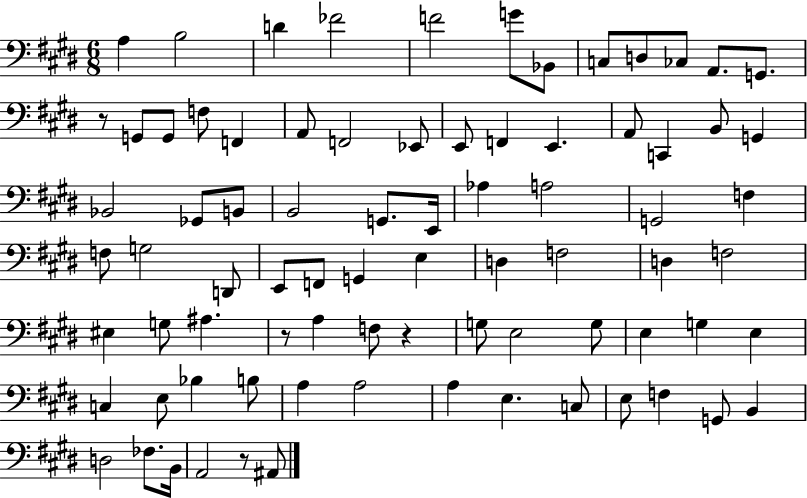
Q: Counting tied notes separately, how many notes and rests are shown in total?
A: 80